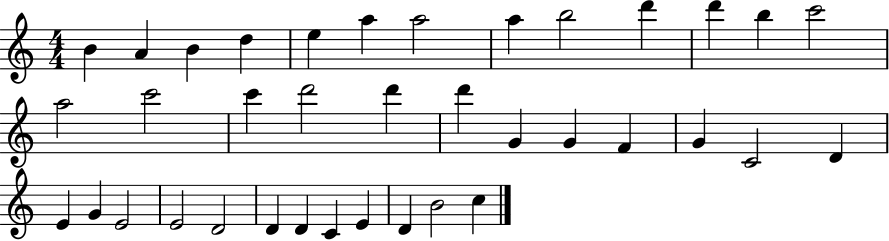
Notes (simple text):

B4/q A4/q B4/q D5/q E5/q A5/q A5/h A5/q B5/h D6/q D6/q B5/q C6/h A5/h C6/h C6/q D6/h D6/q D6/q G4/q G4/q F4/q G4/q C4/h D4/q E4/q G4/q E4/h E4/h D4/h D4/q D4/q C4/q E4/q D4/q B4/h C5/q